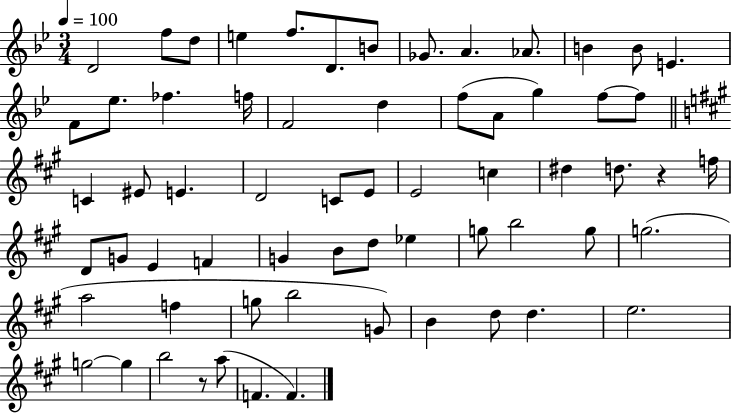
X:1
T:
M:3/4
L:1/8
Q:1/4=100
K:Bb
D4 f d | =e2 f3/2 D3/2 =B | _G3/2 A3 _A3/2 | =B2 =B =E3 |
F e3/2 _f3 =f/2 | F4 d2 | (f A g2) f- f ||
K:A
=C2 ^E =E3 | D4 =C E | E4 =c2 | ^d2 =d3/2 z2 =f/2 |
D =G E2 =F2 | =G2 B d _e2 | =g b4 =g | (=g6 |
a4 =f2 | =g b4 =G) | B2 d d3 | e6 |
=g4- =g2 | b4 z (a | =F3 =F3) |]